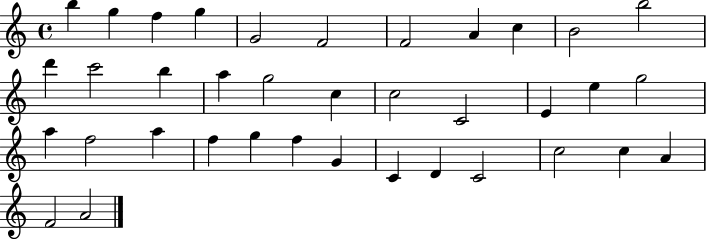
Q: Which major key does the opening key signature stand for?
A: C major